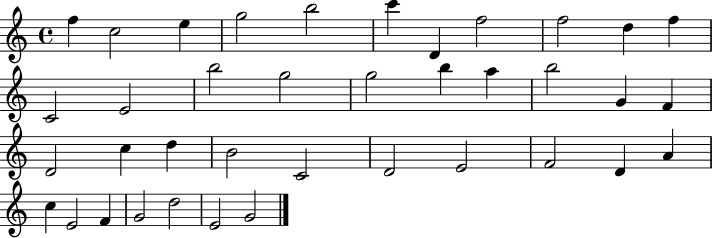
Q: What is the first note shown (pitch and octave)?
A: F5